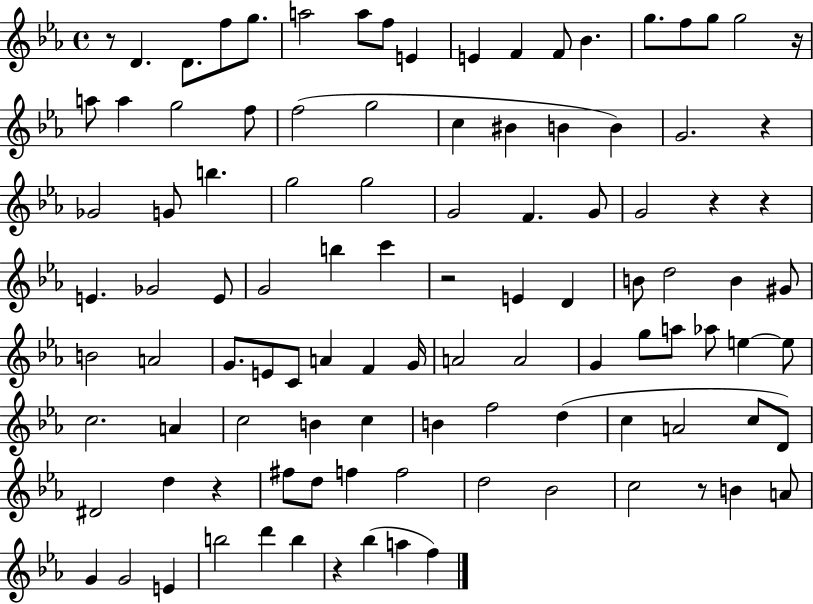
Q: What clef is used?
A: treble